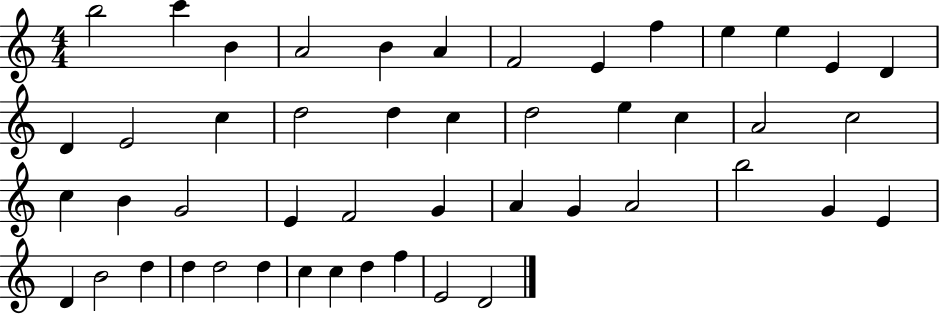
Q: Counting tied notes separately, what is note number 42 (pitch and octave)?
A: D5